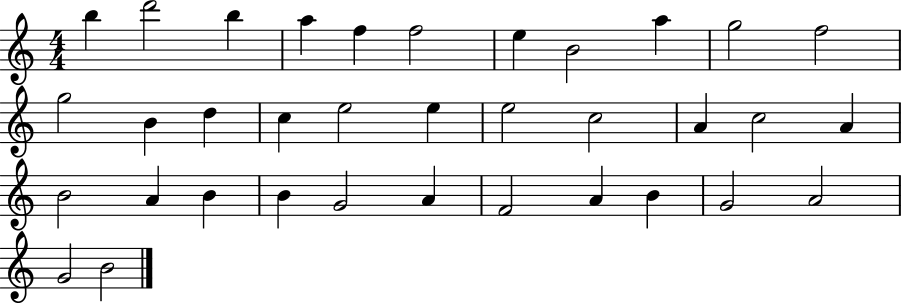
X:1
T:
M:4/4
L:1/8
K:C
b2 d'4 b2 | a2 f2 f4 | e2 B4 a2 | g4 f4 |
g4 B2 d2 | c2 e4 e2 | e4 c4 | A2 c4 A2 |
B4 A2 B2 | B2 G4 A2 | F4 A2 B2 | G4 A4 |
G4 B4 |]